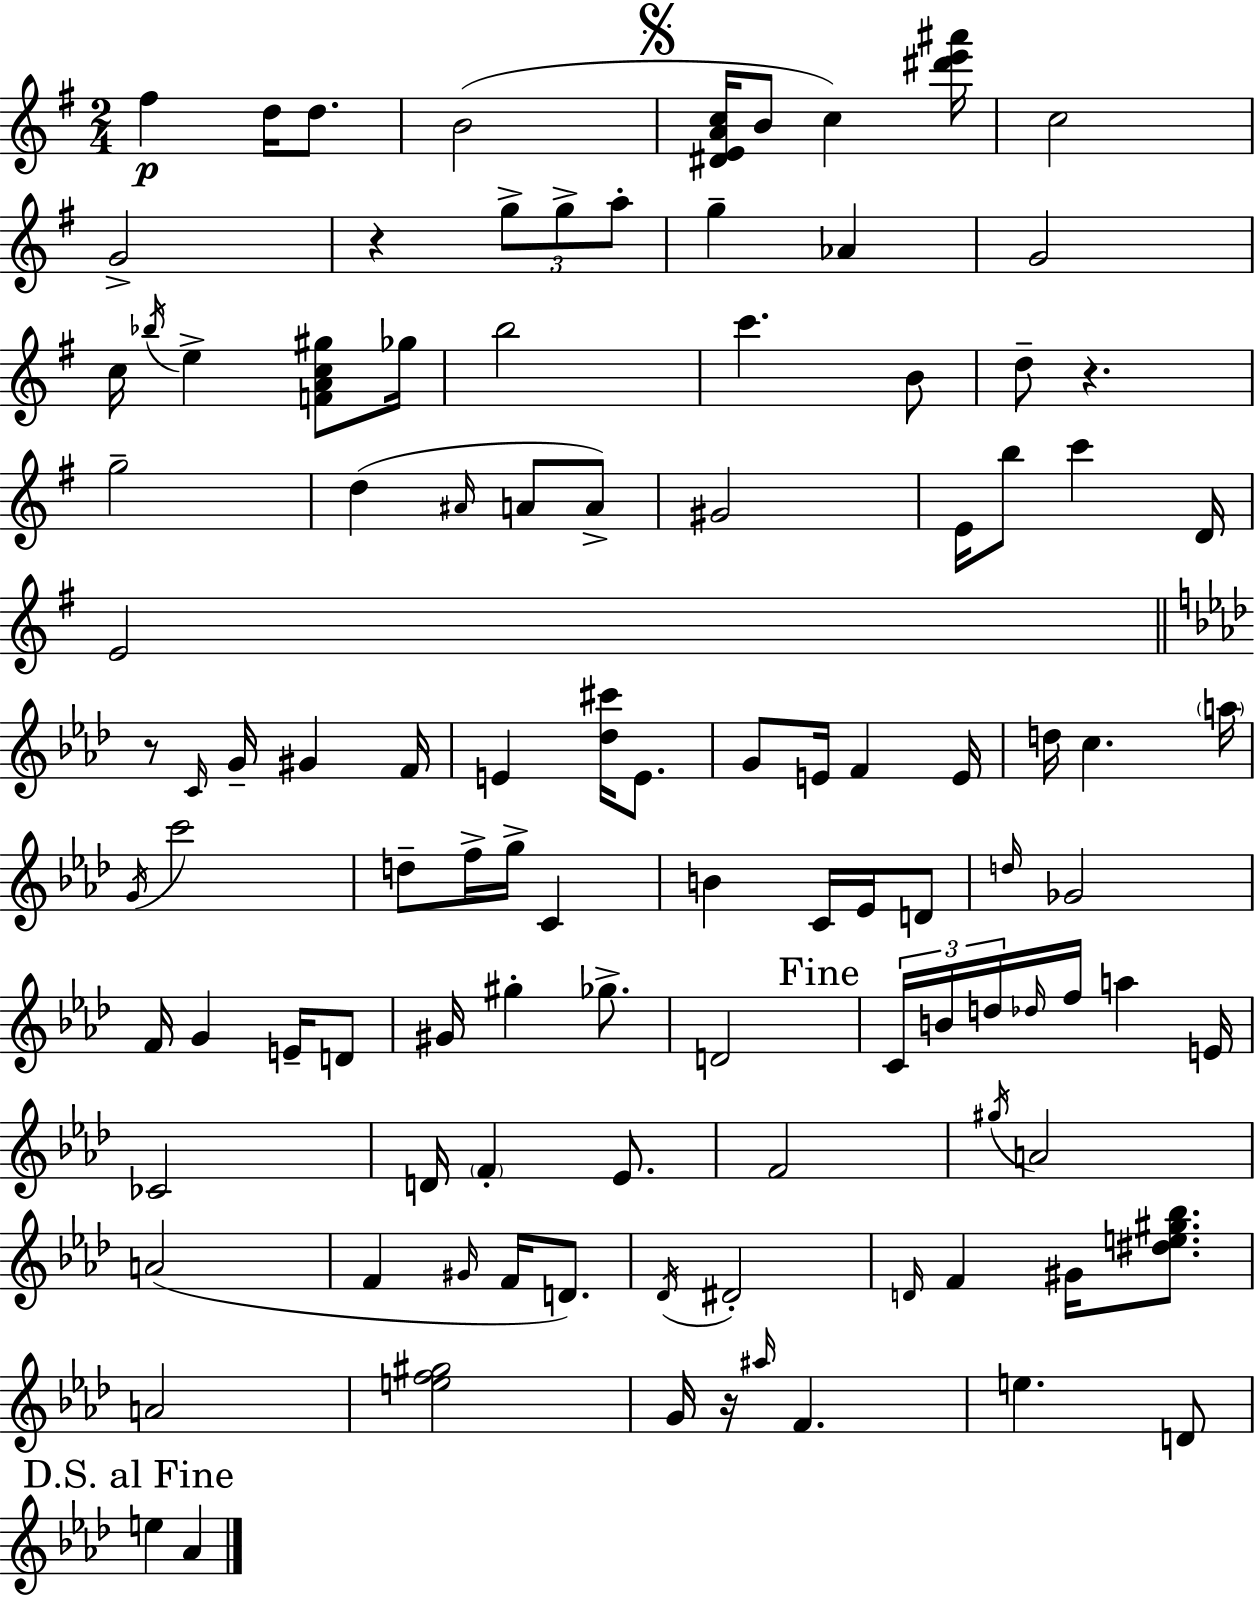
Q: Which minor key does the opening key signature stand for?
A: E minor